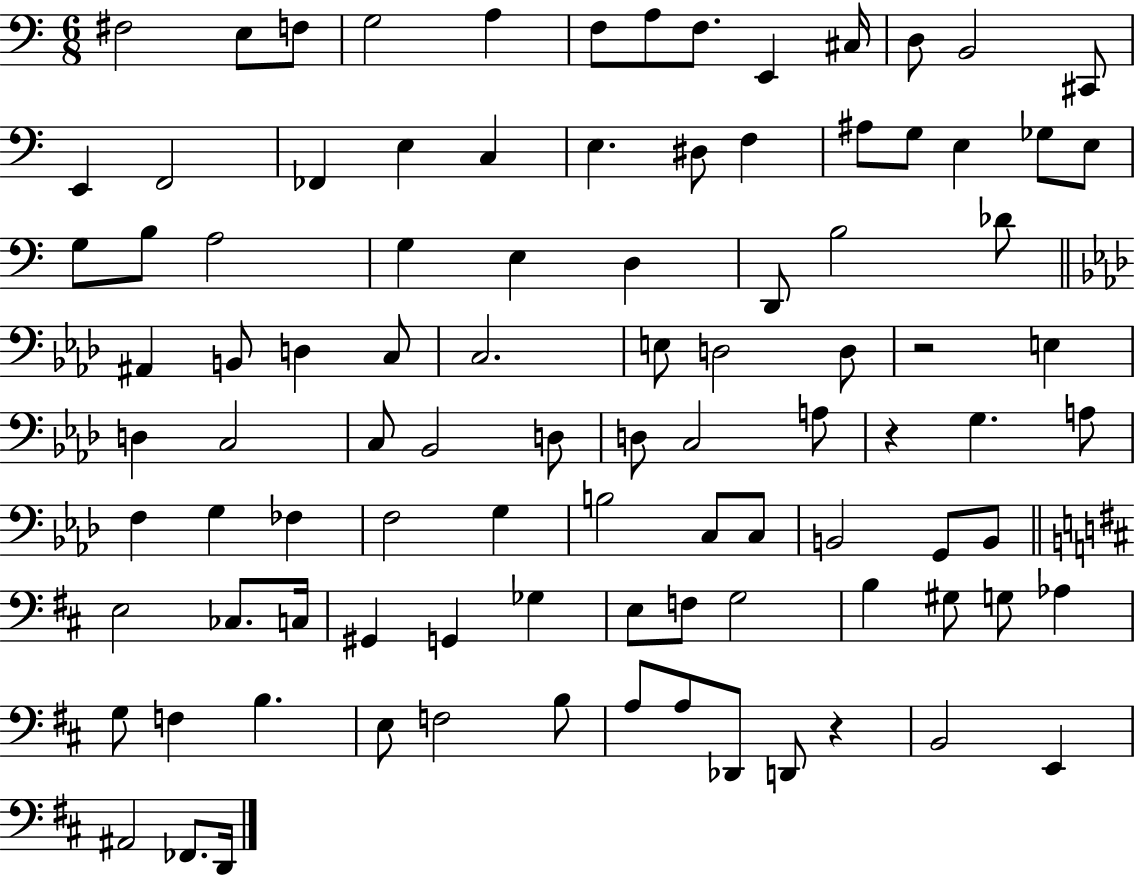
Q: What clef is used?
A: bass